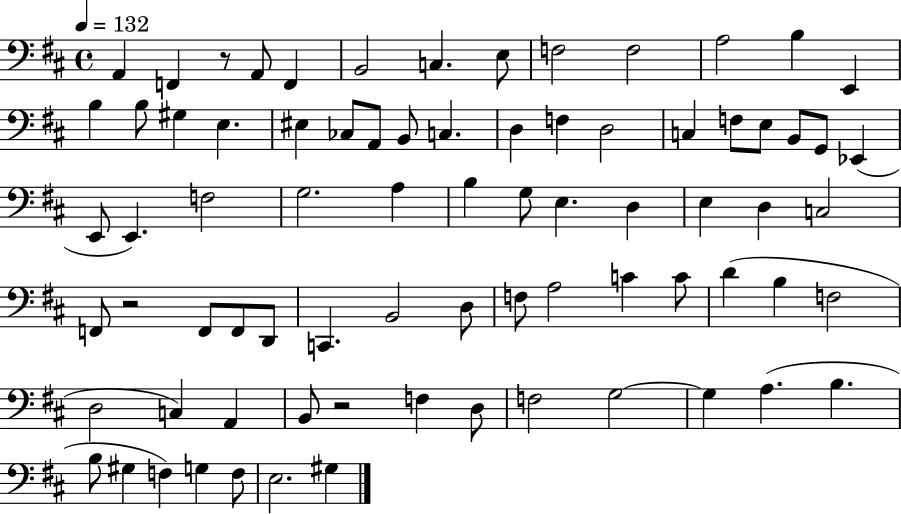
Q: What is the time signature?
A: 4/4